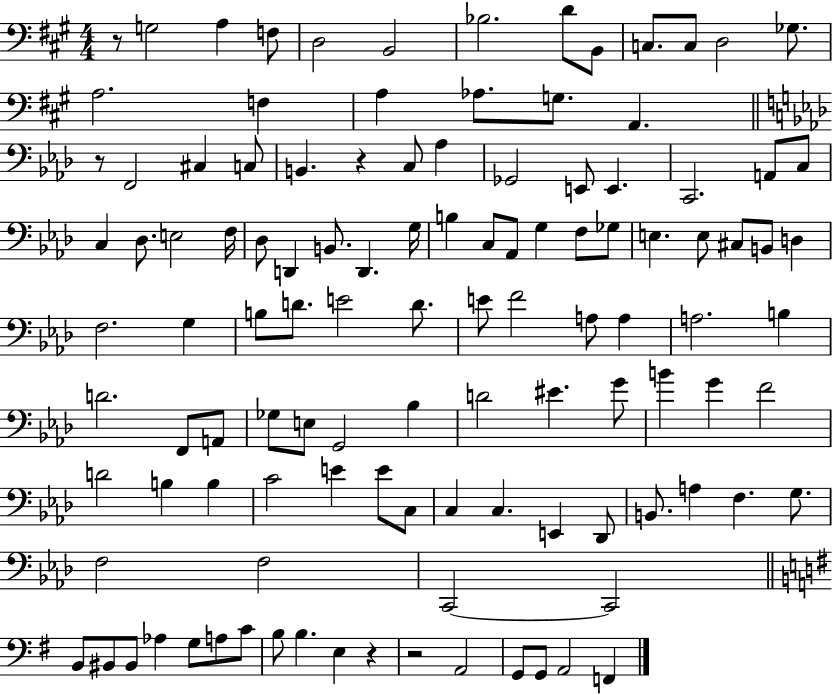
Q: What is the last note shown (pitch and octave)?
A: F2